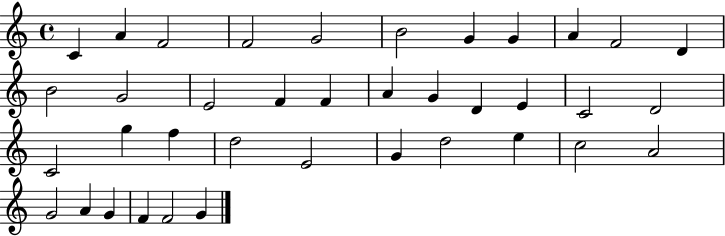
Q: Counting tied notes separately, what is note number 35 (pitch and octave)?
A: G4